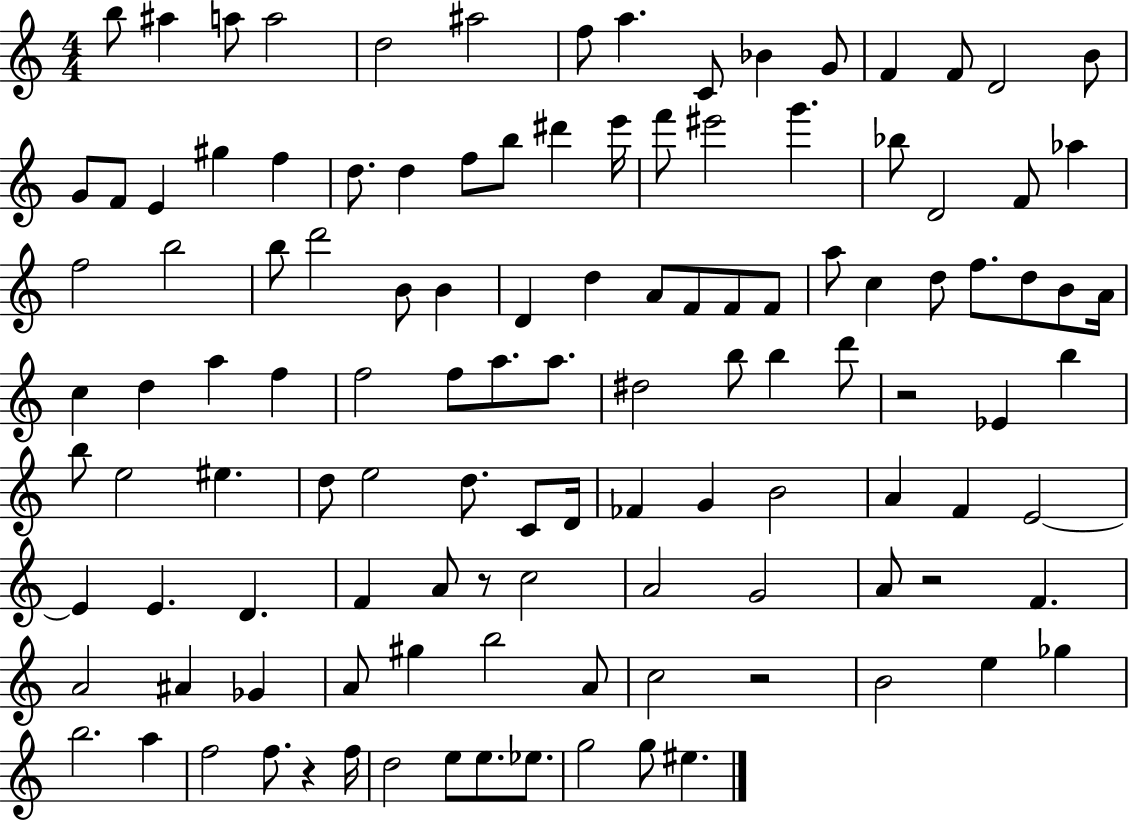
{
  \clef treble
  \numericTimeSignature
  \time 4/4
  \key c \major
  b''8 ais''4 a''8 a''2 | d''2 ais''2 | f''8 a''4. c'8 bes'4 g'8 | f'4 f'8 d'2 b'8 | \break g'8 f'8 e'4 gis''4 f''4 | d''8. d''4 f''8 b''8 dis'''4 e'''16 | f'''8 eis'''2 g'''4. | bes''8 d'2 f'8 aes''4 | \break f''2 b''2 | b''8 d'''2 b'8 b'4 | d'4 d''4 a'8 f'8 f'8 f'8 | a''8 c''4 d''8 f''8. d''8 b'8 a'16 | \break c''4 d''4 a''4 f''4 | f''2 f''8 a''8. a''8. | dis''2 b''8 b''4 d'''8 | r2 ees'4 b''4 | \break b''8 e''2 eis''4. | d''8 e''2 d''8. c'8 d'16 | fes'4 g'4 b'2 | a'4 f'4 e'2~ | \break e'4 e'4. d'4. | f'4 a'8 r8 c''2 | a'2 g'2 | a'8 r2 f'4. | \break a'2 ais'4 ges'4 | a'8 gis''4 b''2 a'8 | c''2 r2 | b'2 e''4 ges''4 | \break b''2. a''4 | f''2 f''8. r4 f''16 | d''2 e''8 e''8. ees''8. | g''2 g''8 eis''4. | \break \bar "|."
}